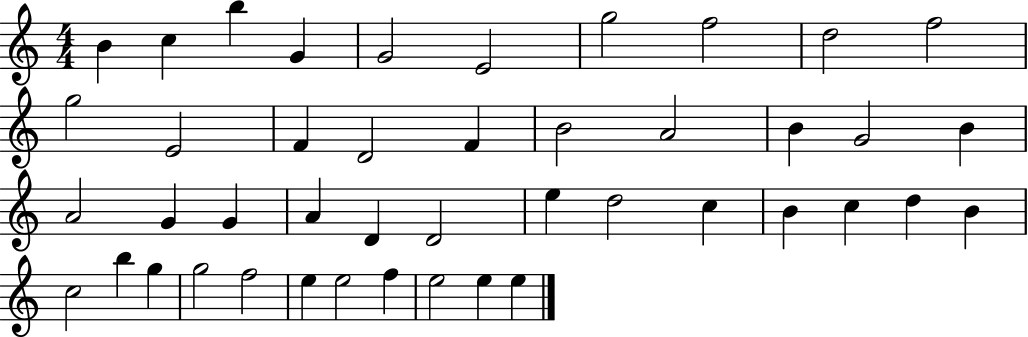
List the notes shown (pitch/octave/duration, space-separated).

B4/q C5/q B5/q G4/q G4/h E4/h G5/h F5/h D5/h F5/h G5/h E4/h F4/q D4/h F4/q B4/h A4/h B4/q G4/h B4/q A4/h G4/q G4/q A4/q D4/q D4/h E5/q D5/h C5/q B4/q C5/q D5/q B4/q C5/h B5/q G5/q G5/h F5/h E5/q E5/h F5/q E5/h E5/q E5/q